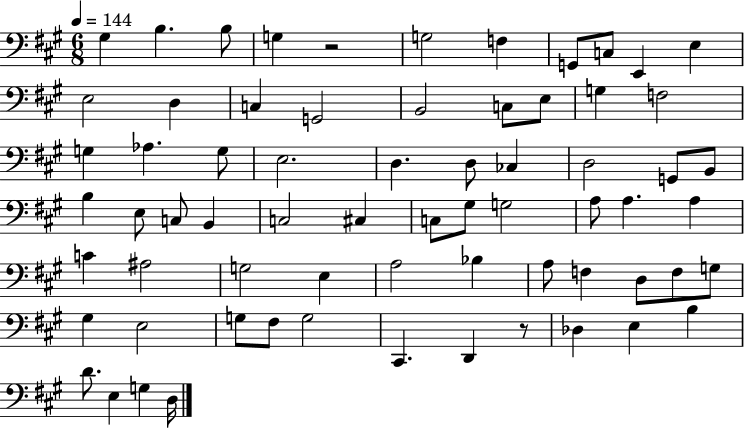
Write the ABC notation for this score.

X:1
T:
M:6/8
L:1/8
Q:1/4=144
K:A clef=bass
G,2 B,3 B, | =G,2 z4 | =G,4 =F,2 | =G,, =C, E,,2 E,2 |
E,4 D,2 | =C,2 =G,,4 | B,,4 =C, E, | =G,2 =F,4 |
=G,2 _A,3 =G, | E,6 | D,3 D, _C,2 | D,4 =G,, B,, |
B,2 E, =C, B,,2 | =C,4 ^C,2 | =C, G, =G,4 | A, A,3 A,2 |
=C2 ^A,4 | =G,4 E,2 | A,4 _B,2 | A, =F,2 D, =F, =G, |
G,2 E,4 | =G, F, =G,4 | C,,3 D,,2 z | _D,2 E,2 B,2 |
D3/2 E,2 =G,2 D,/2 |]